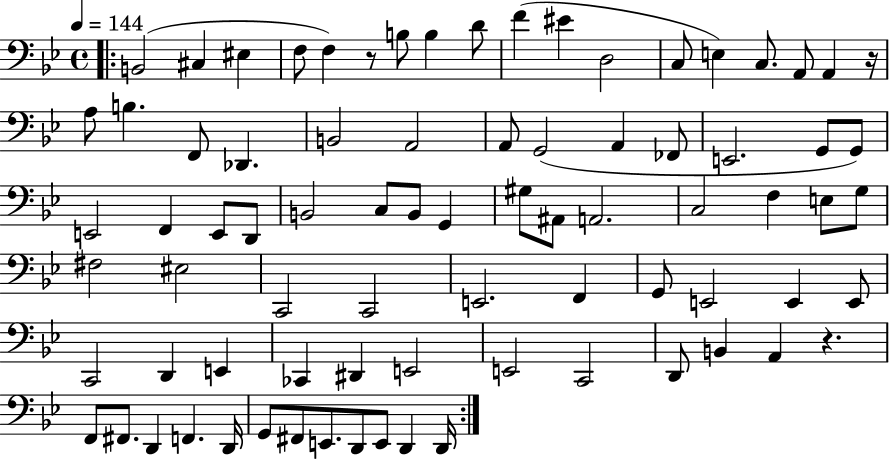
X:1
T:
M:C
L:1/8
Q:1/4=144
K:Bb clef=bass
|: (=B,,4 ^C,2 ^E,2 | F, F,2) z =B, =B,2 D | (F2 ^E2 D,4 | C, =E,2) C,3/2 A,, A,,2 z/2 |
A, =B,3 F,, _D,,3 | =B,,4 A,,4 | A,, (G,,4 A,,2 _F,, | =E,,6 G,, G,,) |
=E,,4 F,,2 =E,, D,, | =B,,4 C, =B,, G,,2 | ^G, ^A,, =A,,6 | C,4 F,2 =E, G, |
^F,4 ^E,4 | C,,4 C,,4 | =E,,6 F,,2 | G,, =E,,4 =E,,2 =E,, |
C,,4 D,,2 =E,,2 | _C,,2 ^D,,2 =E,,4 | =E,,4 C,,4 | D,, =B,,2 A,,2 z3 |
F,, ^F,,3/2 D,,2 =F,,3 D,,/2 | G,, ^F,, =E,,3/2 D,, =E,, D,,2 D,,/2 :|